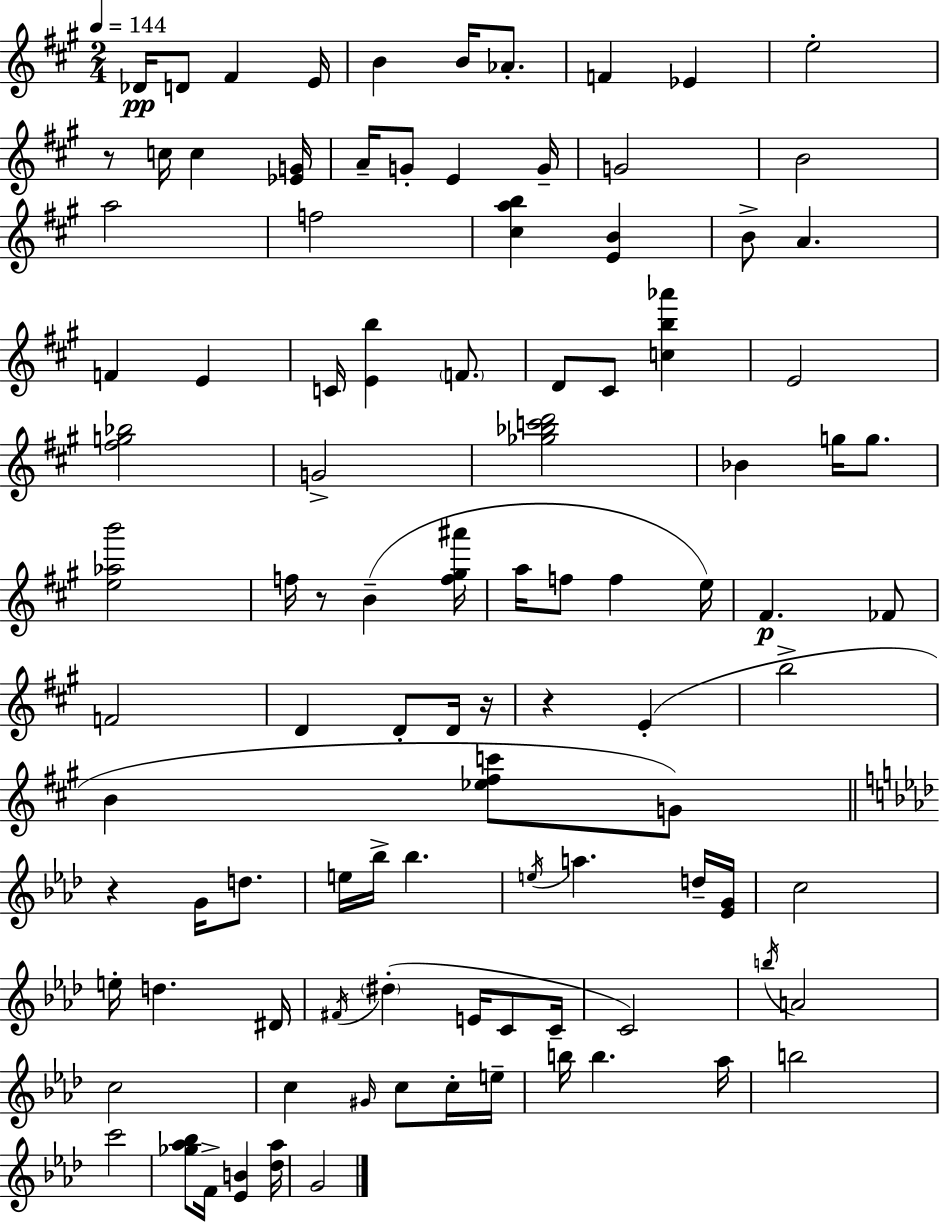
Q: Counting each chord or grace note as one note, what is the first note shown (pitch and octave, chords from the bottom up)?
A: Db4